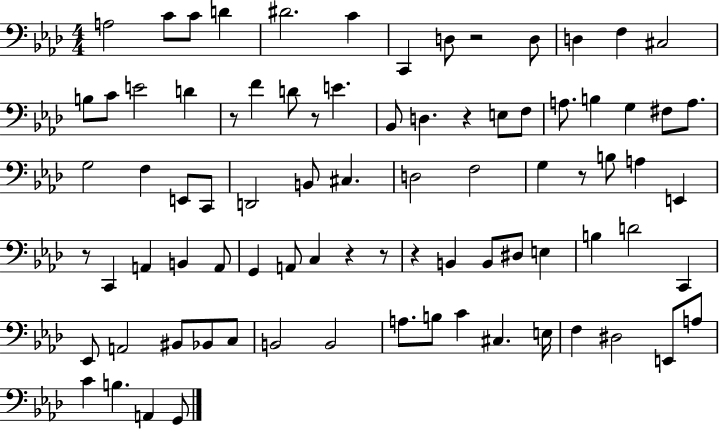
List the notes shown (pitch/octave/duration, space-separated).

A3/h C4/e C4/e D4/q D#4/h. C4/q C2/q D3/e R/h D3/e D3/q F3/q C#3/h B3/e C4/e E4/h D4/q R/e F4/q D4/e R/e E4/q. Bb2/e D3/q. R/q E3/e F3/e A3/e. B3/q G3/q F#3/e A3/e. G3/h F3/q E2/e C2/e D2/h B2/e C#3/q. D3/h F3/h G3/q R/e B3/e A3/q E2/q R/e C2/q A2/q B2/q A2/e G2/q A2/e C3/q R/q R/e R/q B2/q B2/e D#3/e E3/q B3/q D4/h C2/q Eb2/e A2/h B#2/e Bb2/e C3/e B2/h B2/h A3/e. B3/e C4/q C#3/q. E3/s F3/q D#3/h E2/e A3/e C4/q B3/q. A2/q G2/e